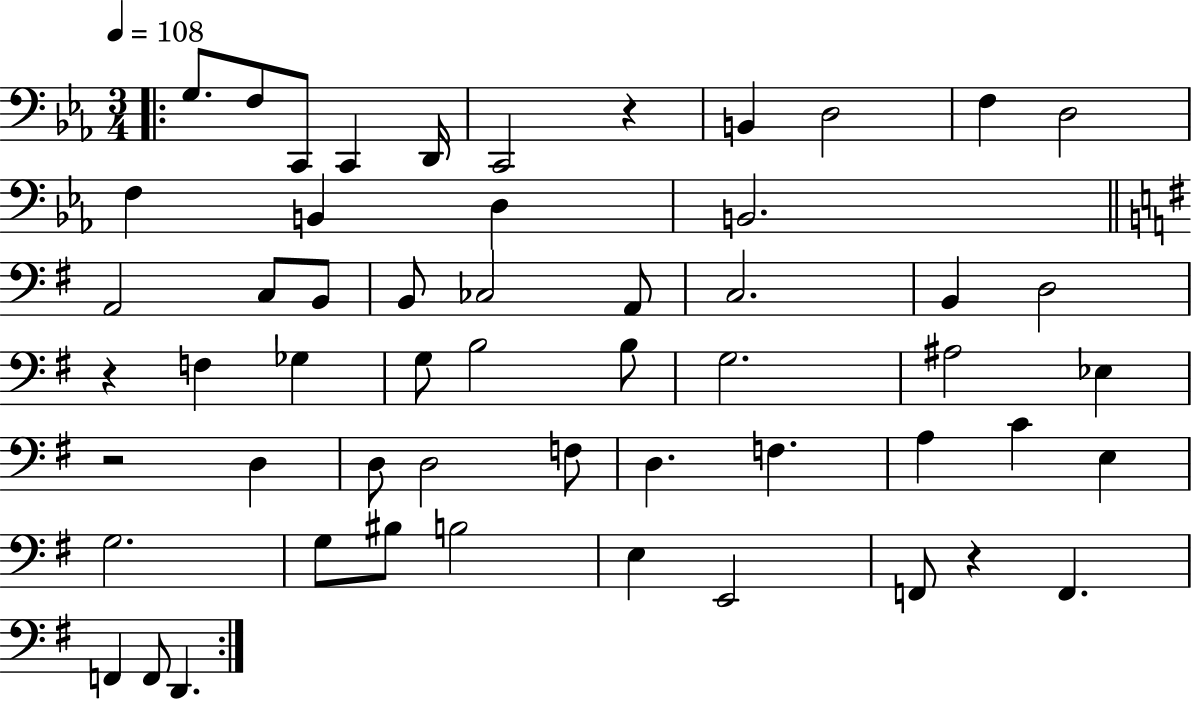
G3/e. F3/e C2/e C2/q D2/s C2/h R/q B2/q D3/h F3/q D3/h F3/q B2/q D3/q B2/h. A2/h C3/e B2/e B2/e Cb3/h A2/e C3/h. B2/q D3/h R/q F3/q Gb3/q G3/e B3/h B3/e G3/h. A#3/h Eb3/q R/h D3/q D3/e D3/h F3/e D3/q. F3/q. A3/q C4/q E3/q G3/h. G3/e B#3/e B3/h E3/q E2/h F2/e R/q F2/q. F2/q F2/e D2/q.